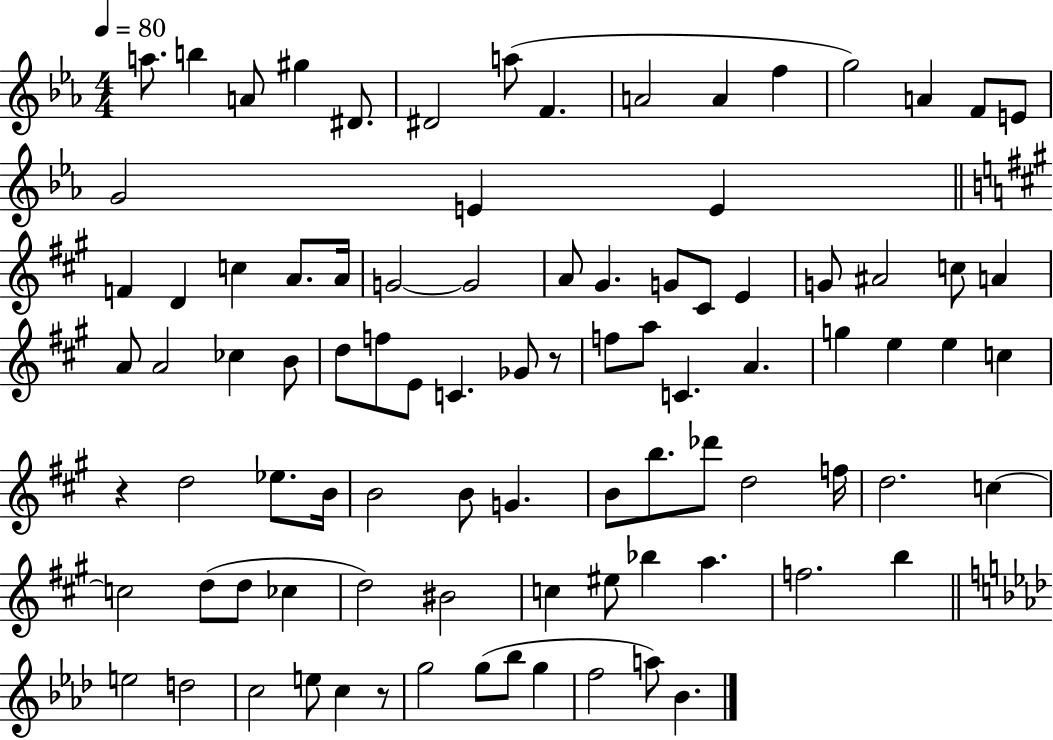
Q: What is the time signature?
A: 4/4